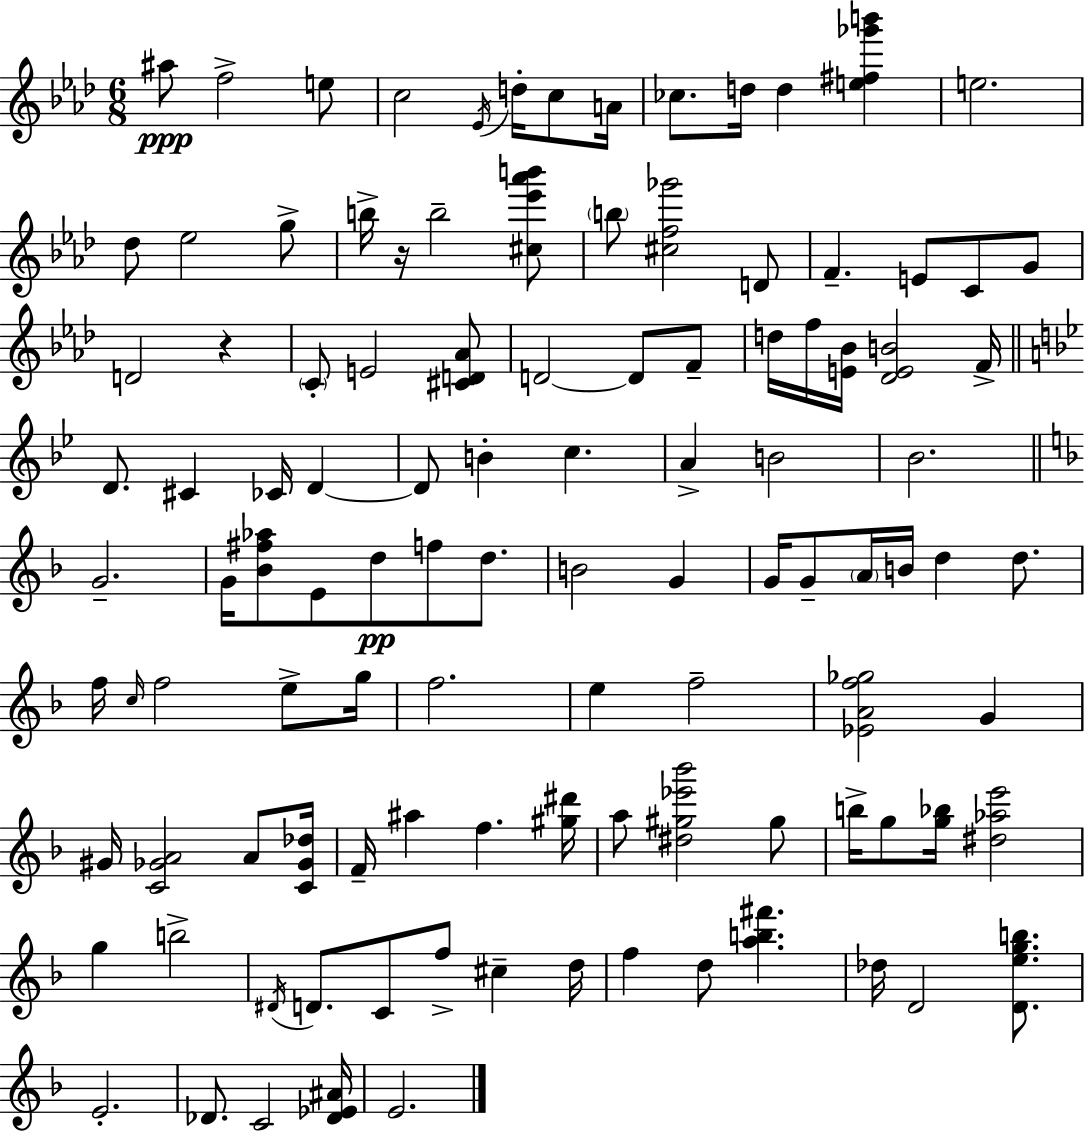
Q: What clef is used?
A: treble